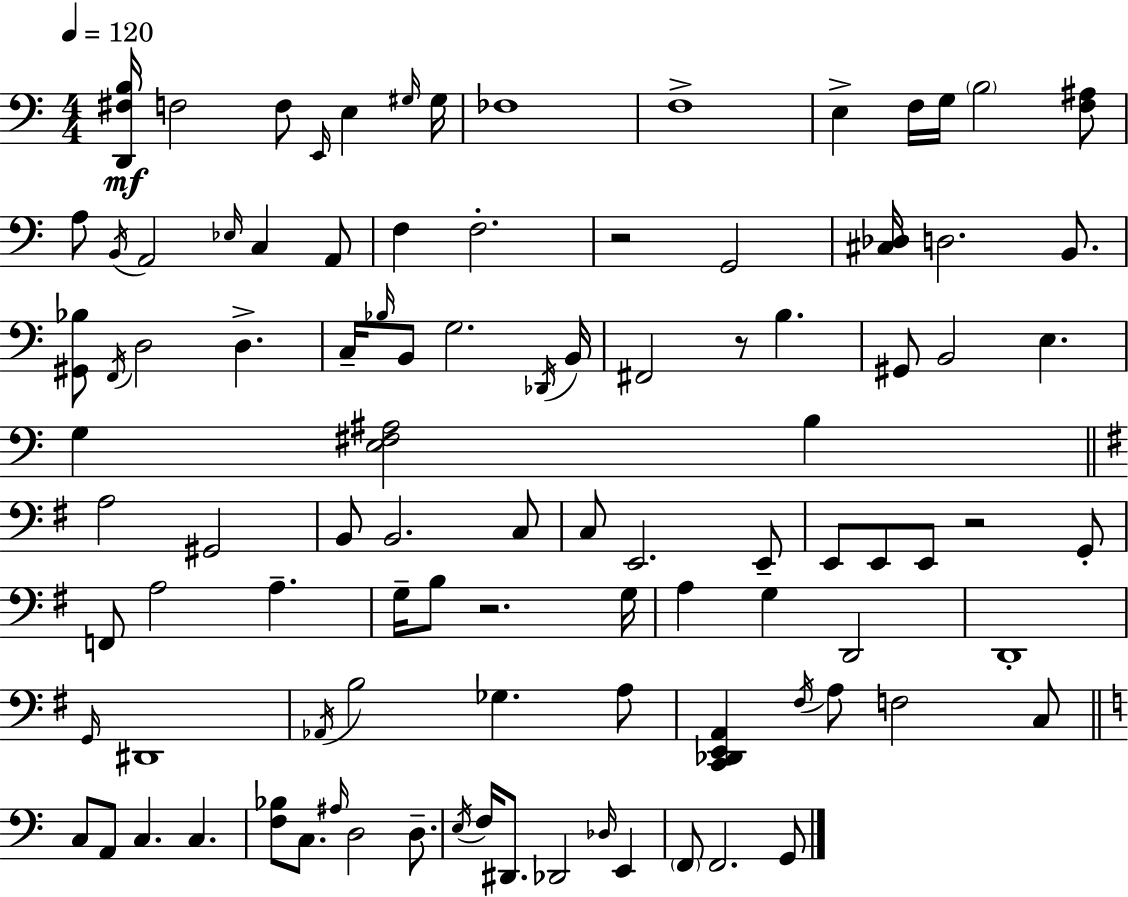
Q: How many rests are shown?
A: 4